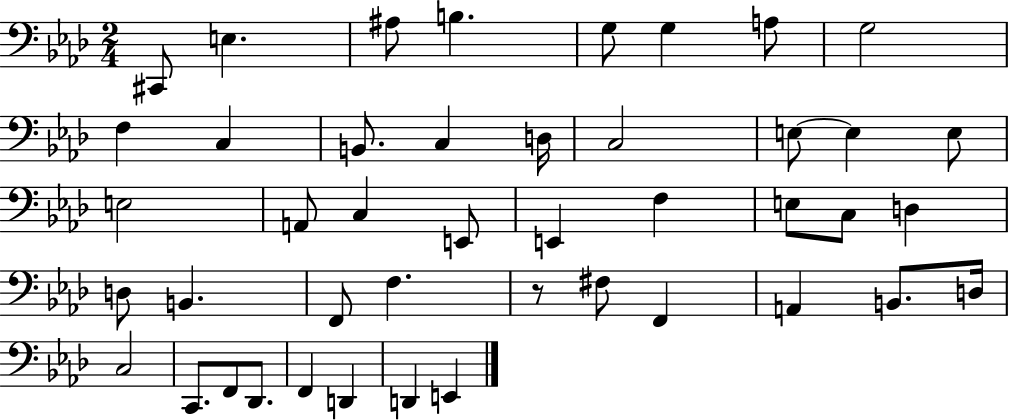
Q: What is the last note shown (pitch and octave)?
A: E2